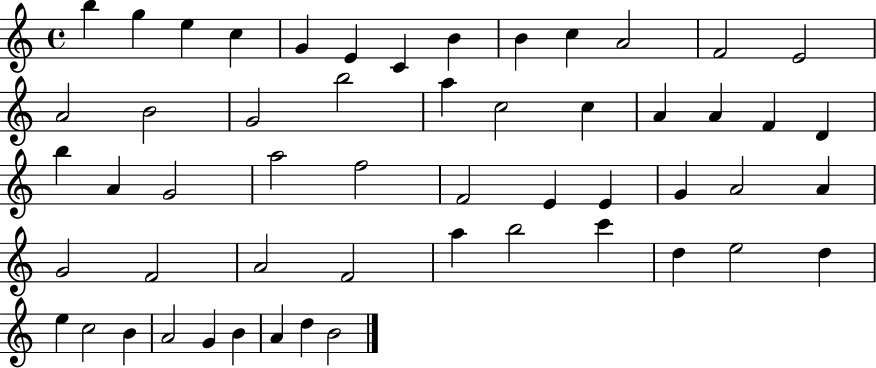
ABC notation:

X:1
T:
M:C
L:1/8
K:C
b2 g2 e2 c2 | G2 E2 C2 B2 | B2 c2 A4 | F4 E4 |
A4 B4 | G4 b4 | a2 c4 c2 | A2 A2 F2 D2 |
b2 A2 G4 | a4 f4 | F4 E2 E2 | G2 A4 A2 |
G4 F4 | A4 F4 | a2 b4 c'2 | d2 e4 d2 |
e2 c4 B2 | A4 G2 B2 | A2 d2 B4 |]